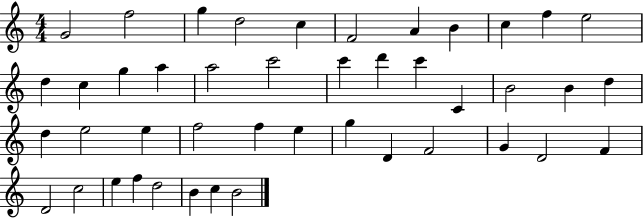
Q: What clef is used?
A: treble